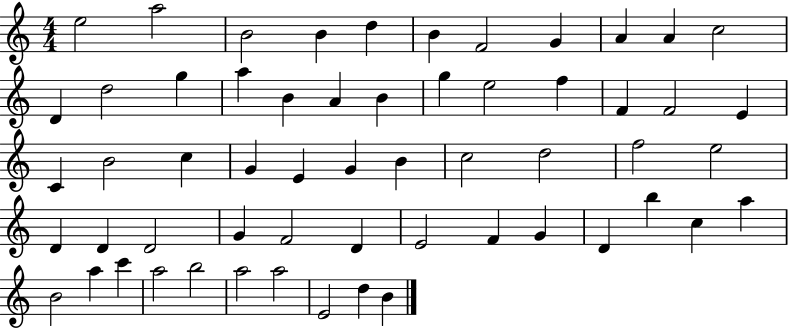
X:1
T:
M:4/4
L:1/8
K:C
e4 a4 | B4 B2 d2 | B2 F4 G2 | A2 A2 c4 |
D2 d4 g2 | a2 B2 A2 B2 | g2 e4 f2 | F2 F4 E2 |
C2 B4 c2 | G2 E2 G2 B2 | c4 d4 | f4 e4 |
D2 D2 D4 | G2 F4 D2 | E4 F2 G2 | D2 b2 c2 a2 |
B4 a2 c'2 | a4 b4 | a4 a4 | E4 d2 B2 |]